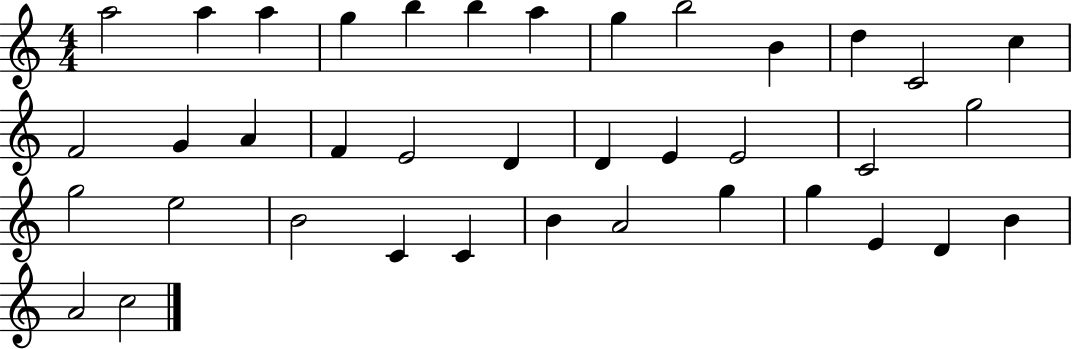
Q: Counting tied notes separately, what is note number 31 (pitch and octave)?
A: A4